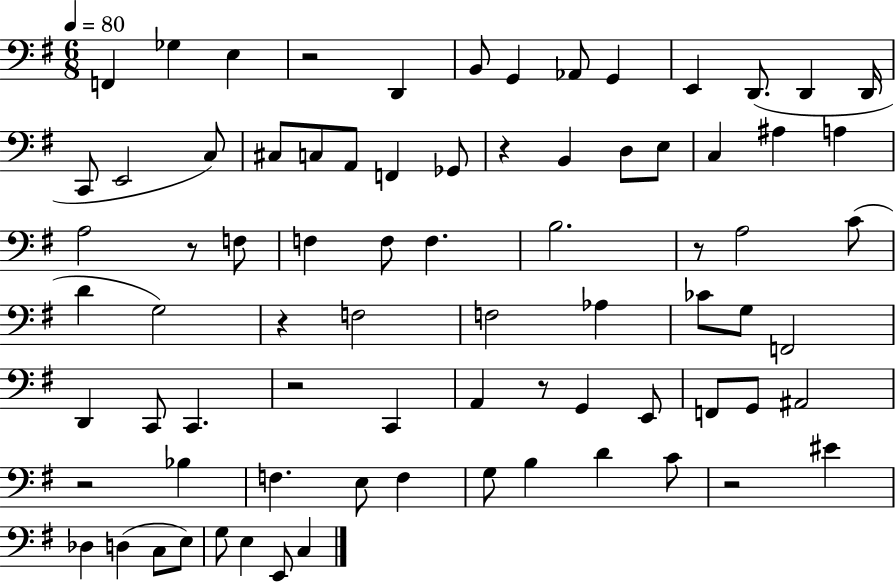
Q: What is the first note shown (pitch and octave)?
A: F2